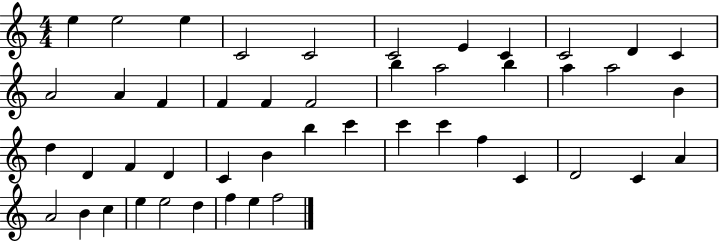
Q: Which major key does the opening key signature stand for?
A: C major